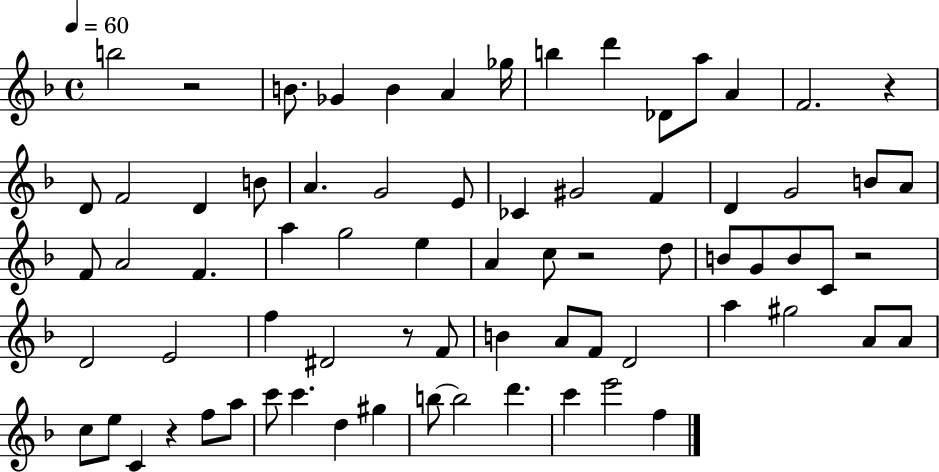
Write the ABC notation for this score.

X:1
T:
M:C
L:1/8
Q:1/4=60
K:F
=b4 z4 | =B3/2 _G2 =B2 A2 _g/2 | =b2 d'2 _D a A2 | F6 z2 |
D F4 D2 =B | A3 G4 E | _C2 ^G4 F2 | D2 G4 =B A |
F A4 F3 | a2 g4 e2 | A2 c z4 d | =B G =B C z4 |
D4 E4 | f2 ^D4 z F | =B2 A F D4 | a2 ^g4 A A |
c e C2 z2 f a | c' c'3 d2 ^g2 | =b- =b4 d'3 | c'2 e'4 f2 |]